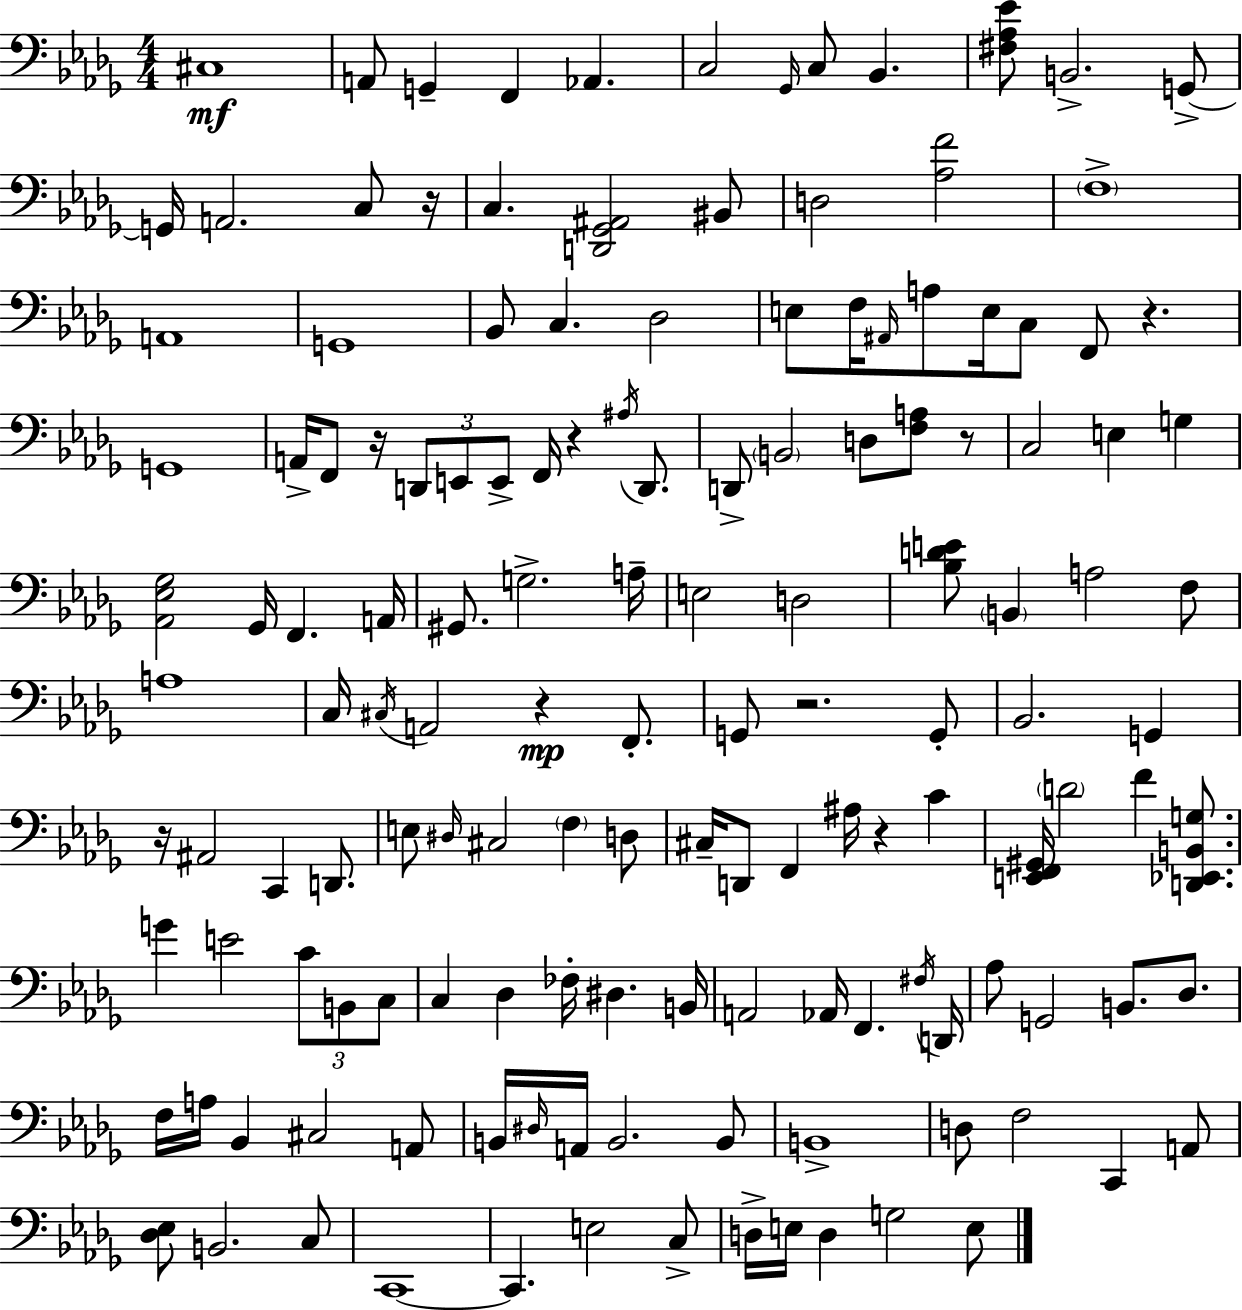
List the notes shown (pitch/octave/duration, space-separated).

C#3/w A2/e G2/q F2/q Ab2/q. C3/h {Gb2/s} C3/e Bb2/q. [F#3,Ab3,Eb4]/e B2/h. G2/e G2/s A2/h. C3/e R/s C3/q. [D2,Gb2,A#2]/h B#2/e D3/h [Ab3,F4]/h F3/w A2/w G2/w Bb2/e C3/q. Db3/h E3/e F3/s {A#2/s} A3/e E3/s C3/e F2/e R/q. G2/w A2/s F2/e R/s 3(D2/e E2/e E2/e) F2/s R/q {A#3/s} D2/e. D2/e B2/h D3/e [F3,A3]/e R/e C3/h E3/q G3/q [Ab2,Eb3,Gb3]/h Gb2/s F2/q. A2/s G#2/e. G3/h. A3/s E3/h D3/h [Bb3,D4,E4]/e B2/q A3/h F3/e A3/w C3/s {C#3/s} A2/h R/q F2/e. G2/e R/h. G2/e Bb2/h. G2/q R/s A#2/h C2/q D2/e. E3/e {D#3/s} C#3/h F3/q D3/e C#3/s D2/e F2/q A#3/s R/q C4/q [E2,F2,G#2]/s D4/h F4/q [D2,Eb2,B2,G3]/e. G4/q E4/h 3(C4/e B2/e C3/e) C3/q Db3/q Fb3/s D#3/q. B2/s A2/h Ab2/s F2/q. {F#3/s} D2/s Ab3/e G2/h B2/e. Db3/e. F3/s A3/s Bb2/q C#3/h A2/e B2/s {D#3/s} A2/s B2/h. B2/e B2/w D3/e F3/h C2/q A2/e [Db3,Eb3]/e B2/h. C3/e C2/w C2/q. E3/h C3/e D3/s E3/s D3/q G3/h E3/e